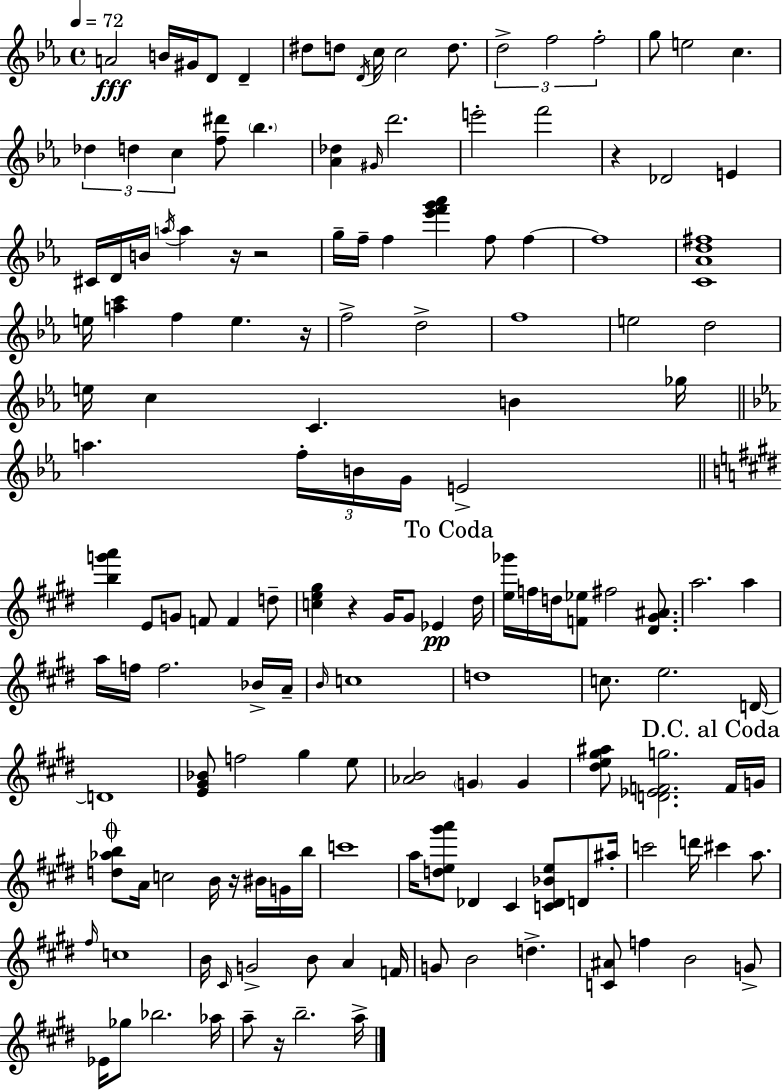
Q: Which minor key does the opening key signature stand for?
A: C minor